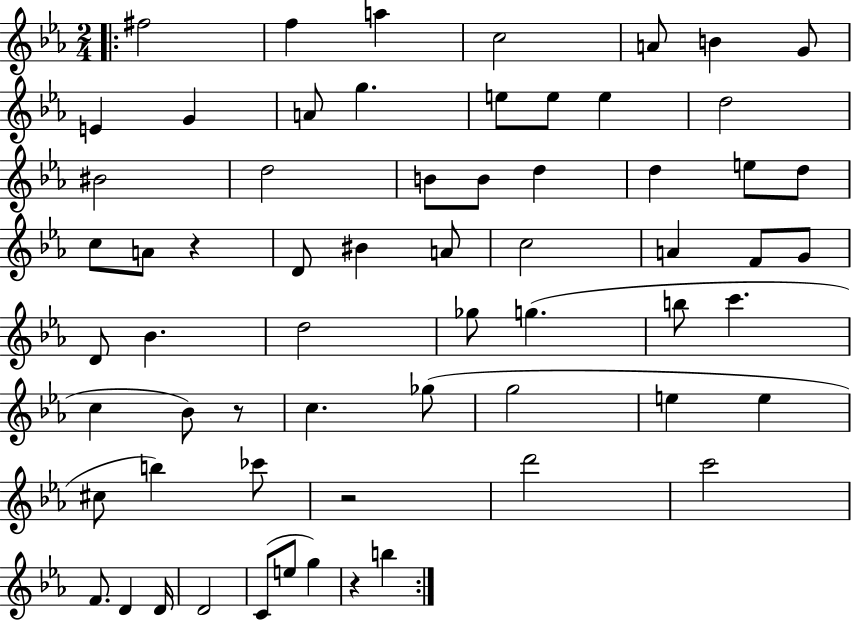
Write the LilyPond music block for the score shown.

{
  \clef treble
  \numericTimeSignature
  \time 2/4
  \key ees \major
  \repeat volta 2 { \bar ".|:" fis''2 | f''4 a''4 | c''2 | a'8 b'4 g'8 | \break e'4 g'4 | a'8 g''4. | e''8 e''8 e''4 | d''2 | \break bis'2 | d''2 | b'8 b'8 d''4 | d''4 e''8 d''8 | \break c''8 a'8 r4 | d'8 bis'4 a'8 | c''2 | a'4 f'8 g'8 | \break d'8 bes'4. | d''2 | ges''8 g''4.( | b''8 c'''4. | \break c''4 bes'8) r8 | c''4. ges''8( | g''2 | e''4 e''4 | \break cis''8 b''4) ces'''8 | r2 | d'''2 | c'''2 | \break f'8. d'4 d'16 | d'2 | c'8( e''8 g''4) | r4 b''4 | \break }
}